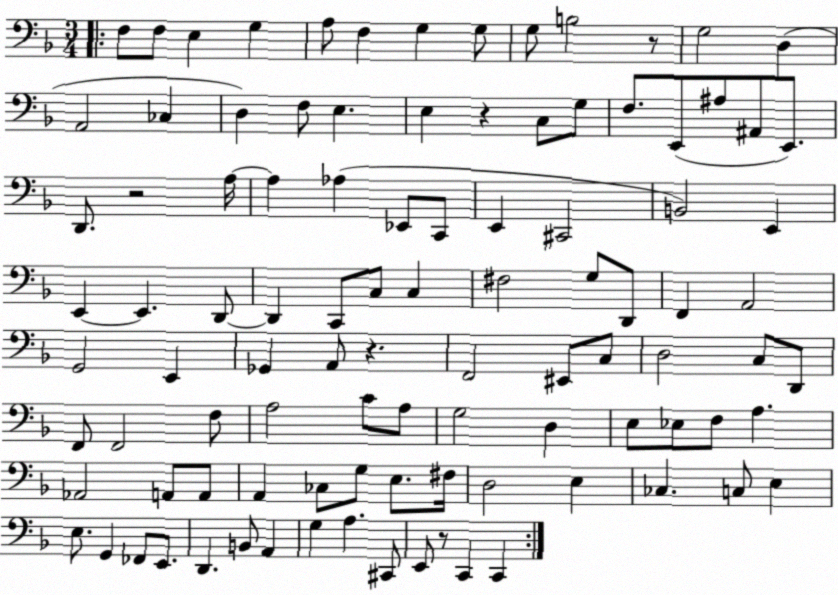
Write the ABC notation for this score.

X:1
T:
M:3/4
L:1/8
K:F clef=bass
|: F, F, E,2 G,2 | A, F,2 G,2 G, | G, =B,4 z | G,4 (D,2 |
A,,4 _C,2 | D,2) F, E,3 | E,2 z2 C, G, | F,3/2 (E,, ^A, ^A,, E,,3/2) |
D,,3/2 z4 A,/2- | A,2 (_A,2 _E,, C,, | E,,2 ^C,,4 | =B,,4) E,,2 |
E,,2- E,,3 D,,- | D,,2 C,, C, C,2 | ^F,4 G, D,, | F,,2 A,,4 |
G,,4 E,,2 | _G,,2 A,, z3 | F,,4 ^E,, C, | D,4 C, D,, |
F,, F,,4 F, | A,4 C A, | G,4 D,2 | E, _E, F, A,3 |
_A,,4 =A,, =A,, | A,,2 _C, G, E,3/2 ^F,/2 | D,4 E,2 | _C,3 =C, E,2 |
E,3/2 G,,2 _F,, E,,3/2 | D,,3 =B,, A,,2 | G,2 A,3 ^C,, | E,, z C,,2 C,,2 :|